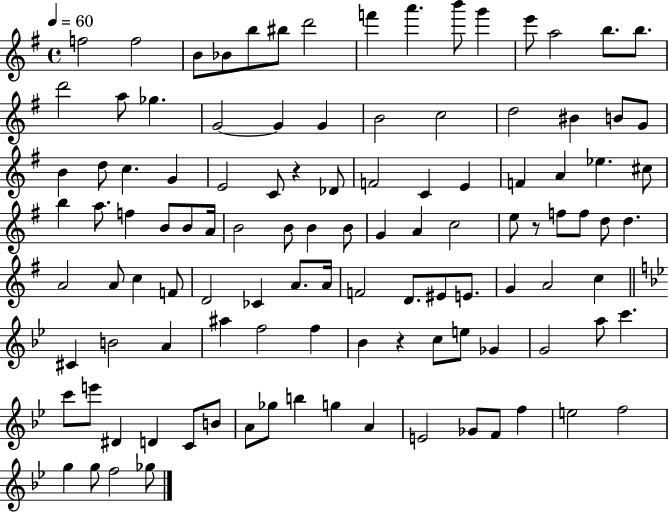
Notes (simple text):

F5/h F5/h B4/e Bb4/e B5/e B#5/e D6/h F6/q A6/q. B6/e G6/q E6/e A5/h B5/e. B5/e. D6/h A5/e Gb5/q. G4/h G4/q G4/q B4/h C5/h D5/h B#4/q B4/e G4/e B4/q D5/e C5/q. G4/q E4/h C4/e R/q Db4/e F4/h C4/q E4/q F4/q A4/q Eb5/q. C#5/e B5/q A5/e. F5/q B4/e B4/e A4/s B4/h B4/e B4/q B4/e G4/q A4/q C5/h E5/e R/e F5/e F5/e D5/e D5/q. A4/h A4/e C5/q F4/e D4/h Cb4/q A4/e. A4/s F4/h D4/e. E#4/e E4/e. G4/q A4/h C5/q C#4/q B4/h A4/q A#5/q F5/h F5/q Bb4/q R/q C5/e E5/e Gb4/q G4/h A5/e C6/q. C6/e E6/e D#4/q D4/q C4/e B4/e A4/e Gb5/e B5/q G5/q A4/q E4/h Gb4/e F4/e F5/q E5/h F5/h G5/q G5/e F5/h Gb5/e